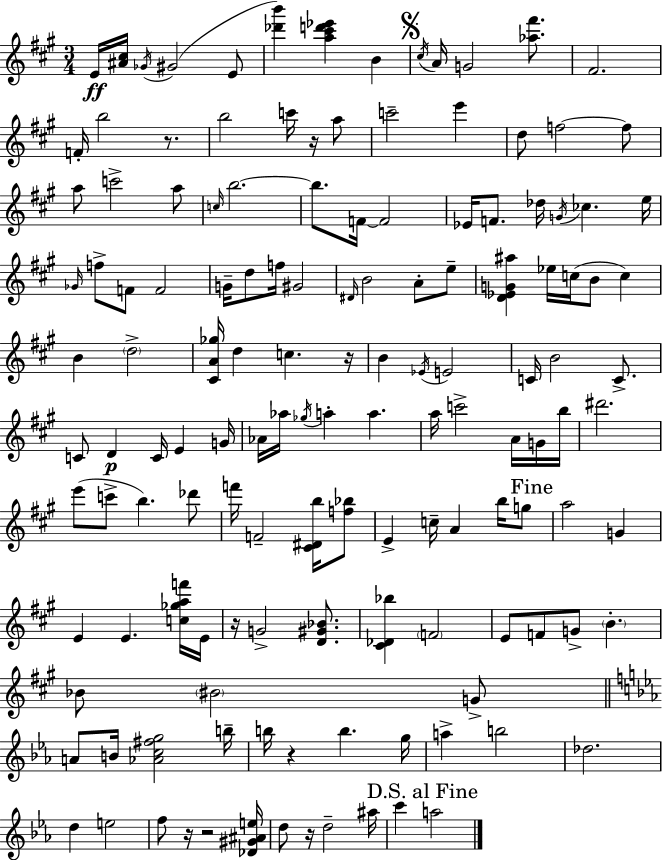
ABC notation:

X:1
T:
M:3/4
L:1/8
K:A
!ff!E/2 [^Ac]/2 {/_G/2} (^G4 E | [_d'b']2) [ac'=d'_e']2 B2 !segno!| {/c/2} A/2 =G4 [_af']3/2 | F6 |
.=F/2 b4 z3/2 | b4 =c'/2 z/2 a | !tenuto!=c'4 e'2 | d =f4- =f |
a !accent!=c'4 a | {=c/2} b6- | b3/2 =F/2- =F4 | _E/2 =F3/2 _d/2 {/=G/2} _c3 =e/2 |
{_G/2} !accent!=f =F =F4 | !tenuto!=G/2 d =f/2 ^G4 | {^D/2} B4 .A !tenuto!e | [D_E=G^a]2 _e/2 (=c/2 B =c2) |
B2 !accent!d4 | [CA_g]/2 d2 =c3 z/2 | B2 {/_E/2} =E4 | =C/2 B4 !accent!=C3/2 |
=C !p!D2 =C/2 E2 =G/2 | _A/2 _a/2 {/_g/2} .=a2 =a3 | a/2 !accent!=c'4 A/2 =G/2 b/2 | ^d'6 |
(e' !accent!=c' b3) _d' | =f'/2 !tenuto!=F4 [C^Db]/2 [=f_b] | !accent!E2 !tenuto!=c/2 A2 b/2 =g "^Fine"| a4 =G2 |
E2 E3 [=c_ga=f']/2 E/2 | z/2 !accent!=G4 [D^G_B]3/2 | [C_D_b]2 =F4 | E =F !accent!=G .B3 |
_B ^B4 !accent!=G ||
K:Cm
=A =B/2 [_Ac^fg]4 !tenuto!=b/2 | =b/2 z2 =b3 g/2 | !accent!=a2 =b4 | _d6 |
d2 =e4 | f z/2 z4 [_D^G^A=e]/2 | d z/2 !tenuto!d4 ^a/2 | c'2 =a4 "^D.S. al Fine"|]